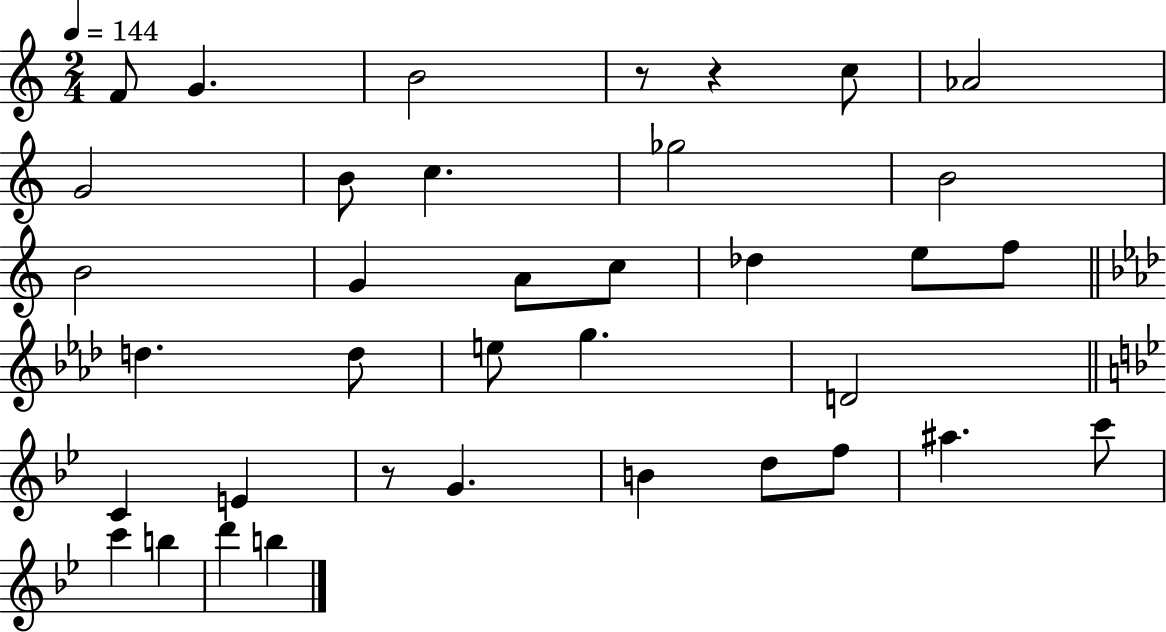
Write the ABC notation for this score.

X:1
T:
M:2/4
L:1/8
Q:1/4=144
K:C
F G3 | B4 | z z2 c | _A4 |
G4 | B c3 | _g4 | B4 |
B4 | G2 A c | _d2 e f ||
K:Fm
=d3 =d | =e g3 | =D4 ||
K:Bb
C2 =E2 | z G3 | =B2 d f | ^a3 c' |
c'2 =b2 | d'2 =b2 |]